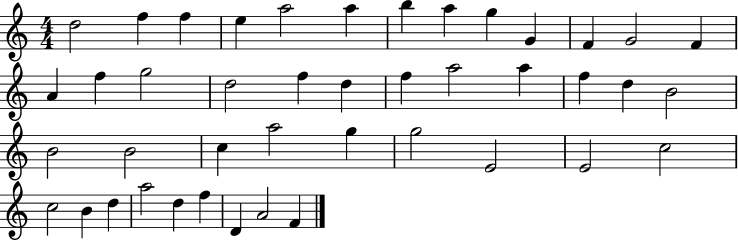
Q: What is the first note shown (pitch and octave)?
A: D5